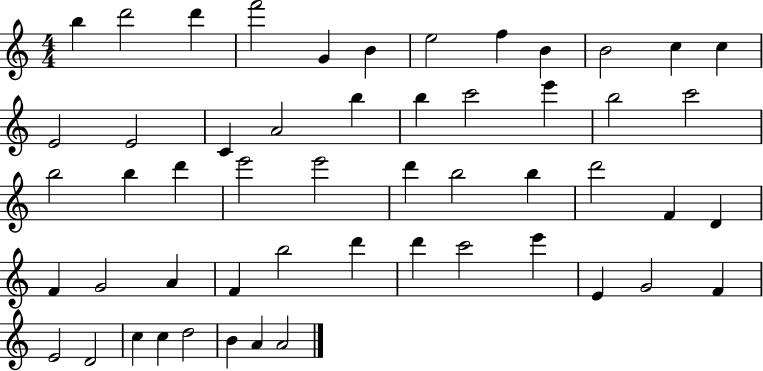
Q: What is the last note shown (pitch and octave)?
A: A4